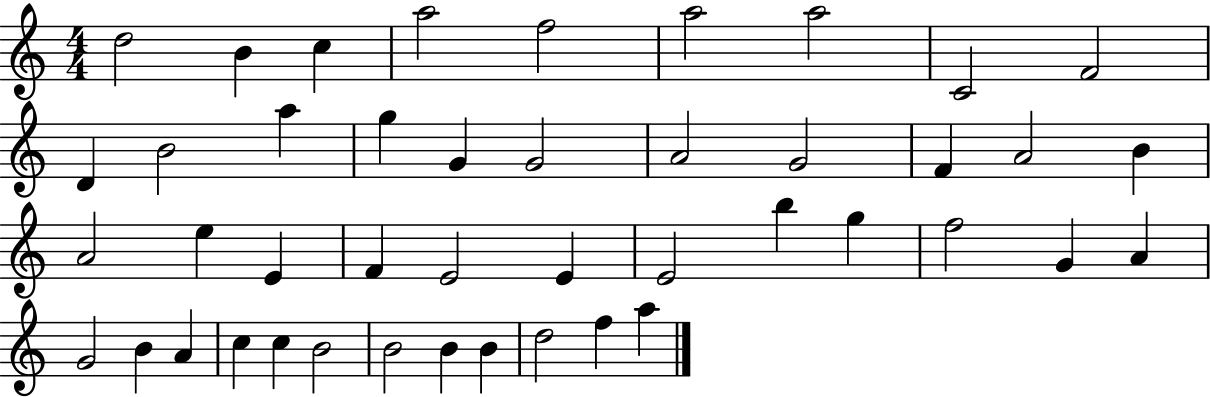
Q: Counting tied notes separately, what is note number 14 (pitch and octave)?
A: G4